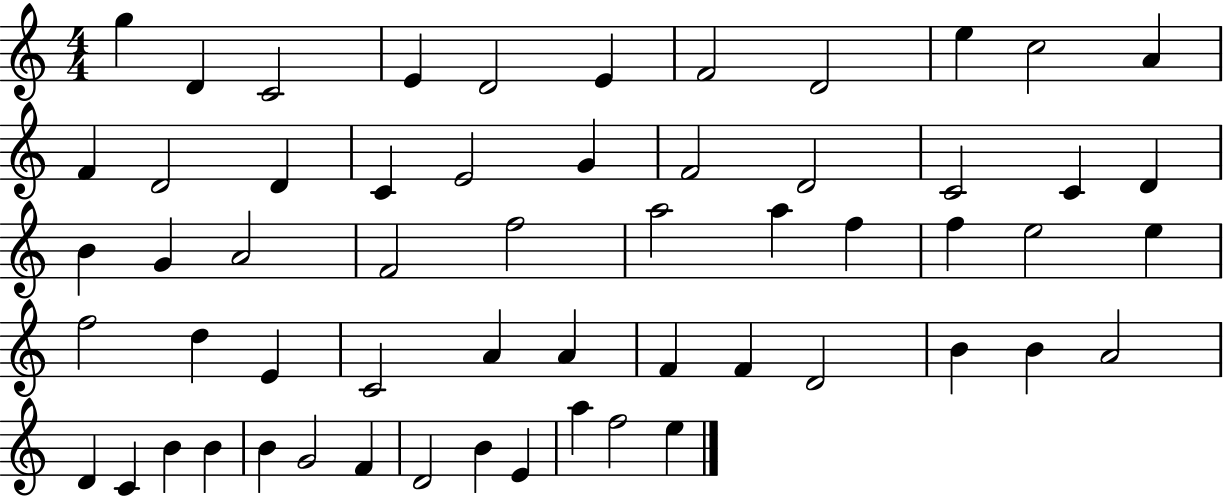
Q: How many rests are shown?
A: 0